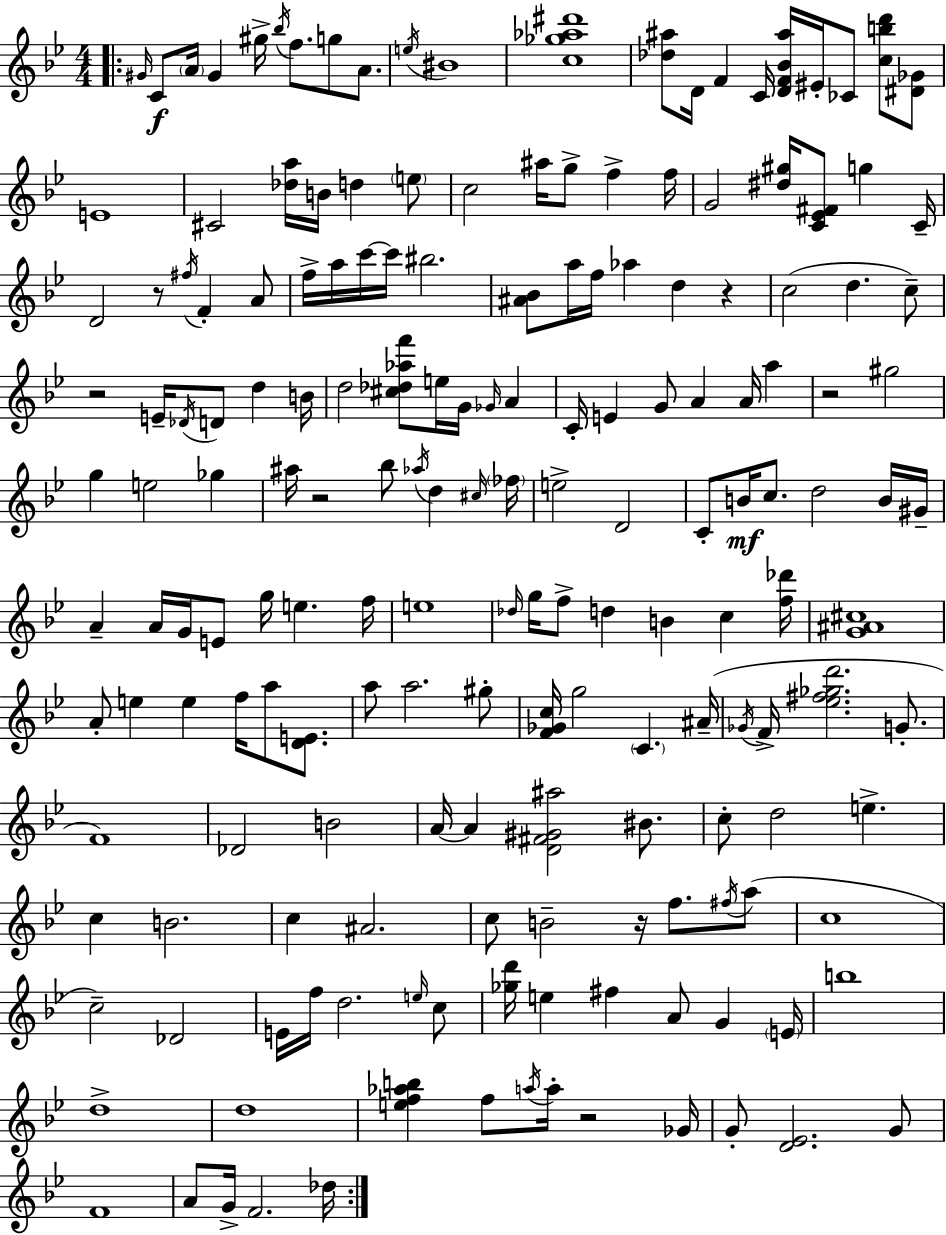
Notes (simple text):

{G#4/s} C4/e A4/s G#4/q G#5/s {Bb5/s} F5/e. G5/e A4/e. {E5/s} B#4/w [C5,Gb5,Ab5,D#6]/w [Db5,A#5]/e D4/s F4/q C4/s [D4,F4,Bb4,A#5]/s E#4/s Cb4/e [C5,B5,D6]/e [D#4,Gb4]/e E4/w C#4/h [Db5,A5]/s B4/s D5/q E5/e C5/h A#5/s G5/e F5/q F5/s G4/h [D#5,G#5]/s [C4,Eb4,F#4]/e G5/q C4/s D4/h R/e {F#5/s} F4/q A4/e F5/s A5/s C6/s C6/s B#5/h. [A#4,Bb4]/e A5/s F5/s Ab5/q D5/q R/q C5/h D5/q. C5/e R/h E4/s {Db4/s} D4/e D5/q B4/s D5/h [C#5,Db5,Ab5,F6]/e E5/s G4/s {Gb4/s} A4/q C4/s E4/q G4/e A4/q A4/s A5/q R/h G#5/h G5/q E5/h Gb5/q A#5/s R/h Bb5/e {Ab5/s} D5/q {C#5/s} Fb5/s E5/h D4/h C4/e B4/s C5/e. D5/h B4/s G#4/s A4/q A4/s G4/s E4/e G5/s E5/q. F5/s E5/w {Db5/s} G5/s F5/e D5/q B4/q C5/q [F5,Db6]/s [G4,A#4,C#5]/w A4/e E5/q E5/q F5/s A5/e [D4,E4]/e. A5/e A5/h. G#5/e [F4,Gb4,C5]/s G5/h C4/q. A#4/s {Gb4/s} F4/s [Eb5,F#5,Gb5,D6]/h. G4/e. F4/w Db4/h B4/h A4/s A4/q [D4,F#4,G#4,A#5]/h B#4/e. C5/e D5/h E5/q. C5/q B4/h. C5/q A#4/h. C5/e B4/h R/s F5/e. {F#5/s} A5/e C5/w C5/h Db4/h E4/s F5/s D5/h. {E5/s} C5/e [Gb5,D6]/s E5/q F#5/q A4/e G4/q E4/s B5/w D5/w D5/w [E5,F5,Ab5,B5]/q F5/e {A5/s} A5/s R/h Gb4/s G4/e [D4,Eb4]/h. G4/e F4/w A4/e G4/s F4/h. Db5/s